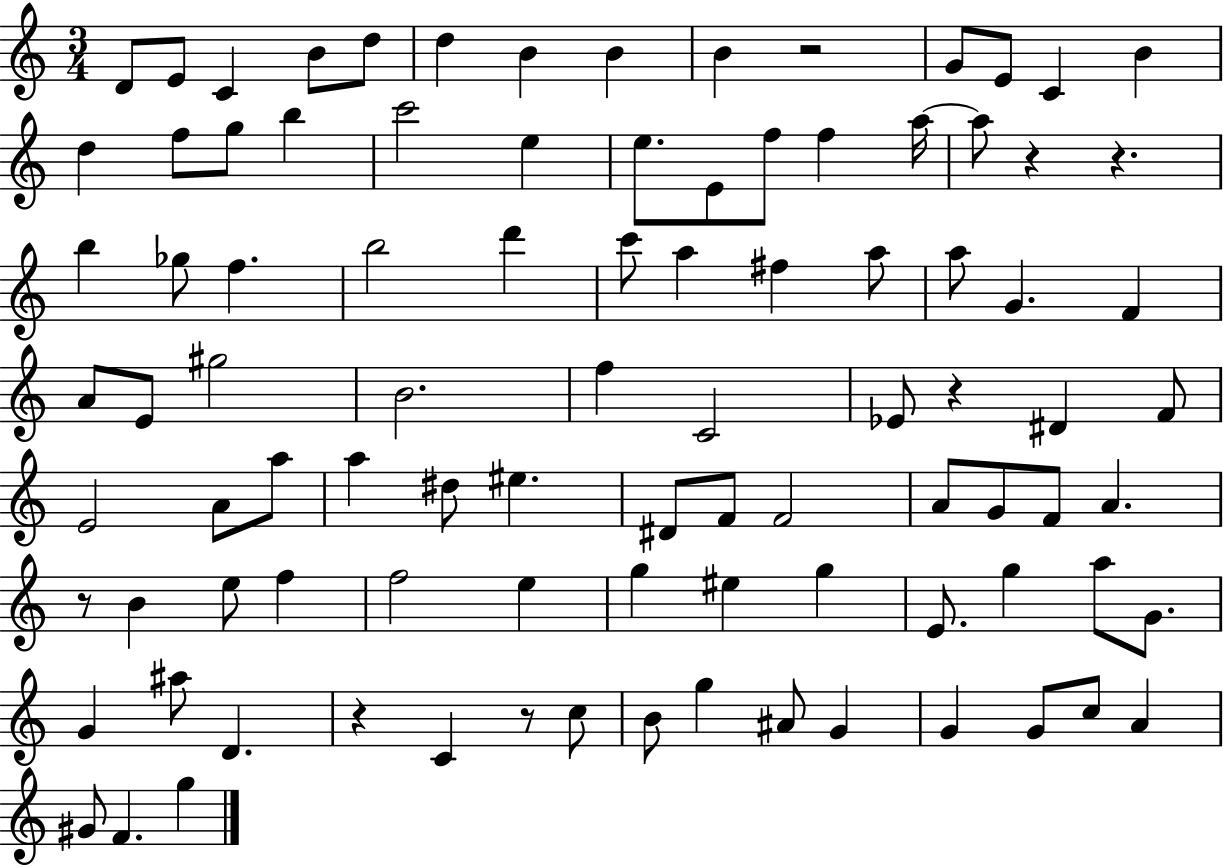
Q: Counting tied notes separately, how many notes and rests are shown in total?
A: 94